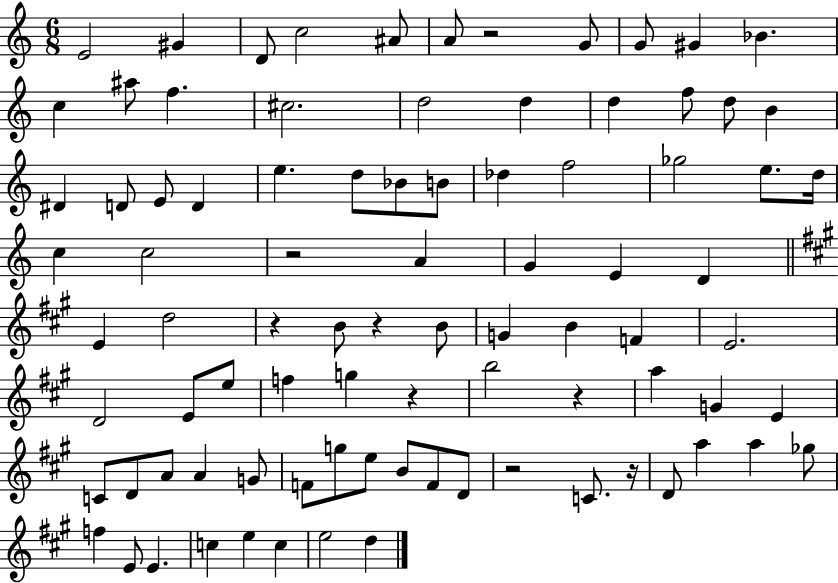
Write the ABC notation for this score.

X:1
T:
M:6/8
L:1/8
K:C
E4 ^G2 | D c4 ^A | A z4 G | G ^G2 _B3 |
c2 ^a f3 | ^c6 | d4 d2 | d2 f d B2 |
^D2 =D E =D2 | e3 d _B =B | _d2 f4 | _g4 e3/2 d/2 |
c2 c4 | z4 A2 | G2 E2 D2 ||
K:A
E2 d4 | z2 B z2 B | =G2 B2 =F2 | E6 |
D4 E e | =f2 =g2 z2 | b4 z2 | a2 =G2 E2 |
=C D A A2 =G | =F =g e B =F D | z4 =C3/2 z/2 | D a2 a2 _g |
=f2 E E3 | =c2 e2 =c2 | e4 d2 |]